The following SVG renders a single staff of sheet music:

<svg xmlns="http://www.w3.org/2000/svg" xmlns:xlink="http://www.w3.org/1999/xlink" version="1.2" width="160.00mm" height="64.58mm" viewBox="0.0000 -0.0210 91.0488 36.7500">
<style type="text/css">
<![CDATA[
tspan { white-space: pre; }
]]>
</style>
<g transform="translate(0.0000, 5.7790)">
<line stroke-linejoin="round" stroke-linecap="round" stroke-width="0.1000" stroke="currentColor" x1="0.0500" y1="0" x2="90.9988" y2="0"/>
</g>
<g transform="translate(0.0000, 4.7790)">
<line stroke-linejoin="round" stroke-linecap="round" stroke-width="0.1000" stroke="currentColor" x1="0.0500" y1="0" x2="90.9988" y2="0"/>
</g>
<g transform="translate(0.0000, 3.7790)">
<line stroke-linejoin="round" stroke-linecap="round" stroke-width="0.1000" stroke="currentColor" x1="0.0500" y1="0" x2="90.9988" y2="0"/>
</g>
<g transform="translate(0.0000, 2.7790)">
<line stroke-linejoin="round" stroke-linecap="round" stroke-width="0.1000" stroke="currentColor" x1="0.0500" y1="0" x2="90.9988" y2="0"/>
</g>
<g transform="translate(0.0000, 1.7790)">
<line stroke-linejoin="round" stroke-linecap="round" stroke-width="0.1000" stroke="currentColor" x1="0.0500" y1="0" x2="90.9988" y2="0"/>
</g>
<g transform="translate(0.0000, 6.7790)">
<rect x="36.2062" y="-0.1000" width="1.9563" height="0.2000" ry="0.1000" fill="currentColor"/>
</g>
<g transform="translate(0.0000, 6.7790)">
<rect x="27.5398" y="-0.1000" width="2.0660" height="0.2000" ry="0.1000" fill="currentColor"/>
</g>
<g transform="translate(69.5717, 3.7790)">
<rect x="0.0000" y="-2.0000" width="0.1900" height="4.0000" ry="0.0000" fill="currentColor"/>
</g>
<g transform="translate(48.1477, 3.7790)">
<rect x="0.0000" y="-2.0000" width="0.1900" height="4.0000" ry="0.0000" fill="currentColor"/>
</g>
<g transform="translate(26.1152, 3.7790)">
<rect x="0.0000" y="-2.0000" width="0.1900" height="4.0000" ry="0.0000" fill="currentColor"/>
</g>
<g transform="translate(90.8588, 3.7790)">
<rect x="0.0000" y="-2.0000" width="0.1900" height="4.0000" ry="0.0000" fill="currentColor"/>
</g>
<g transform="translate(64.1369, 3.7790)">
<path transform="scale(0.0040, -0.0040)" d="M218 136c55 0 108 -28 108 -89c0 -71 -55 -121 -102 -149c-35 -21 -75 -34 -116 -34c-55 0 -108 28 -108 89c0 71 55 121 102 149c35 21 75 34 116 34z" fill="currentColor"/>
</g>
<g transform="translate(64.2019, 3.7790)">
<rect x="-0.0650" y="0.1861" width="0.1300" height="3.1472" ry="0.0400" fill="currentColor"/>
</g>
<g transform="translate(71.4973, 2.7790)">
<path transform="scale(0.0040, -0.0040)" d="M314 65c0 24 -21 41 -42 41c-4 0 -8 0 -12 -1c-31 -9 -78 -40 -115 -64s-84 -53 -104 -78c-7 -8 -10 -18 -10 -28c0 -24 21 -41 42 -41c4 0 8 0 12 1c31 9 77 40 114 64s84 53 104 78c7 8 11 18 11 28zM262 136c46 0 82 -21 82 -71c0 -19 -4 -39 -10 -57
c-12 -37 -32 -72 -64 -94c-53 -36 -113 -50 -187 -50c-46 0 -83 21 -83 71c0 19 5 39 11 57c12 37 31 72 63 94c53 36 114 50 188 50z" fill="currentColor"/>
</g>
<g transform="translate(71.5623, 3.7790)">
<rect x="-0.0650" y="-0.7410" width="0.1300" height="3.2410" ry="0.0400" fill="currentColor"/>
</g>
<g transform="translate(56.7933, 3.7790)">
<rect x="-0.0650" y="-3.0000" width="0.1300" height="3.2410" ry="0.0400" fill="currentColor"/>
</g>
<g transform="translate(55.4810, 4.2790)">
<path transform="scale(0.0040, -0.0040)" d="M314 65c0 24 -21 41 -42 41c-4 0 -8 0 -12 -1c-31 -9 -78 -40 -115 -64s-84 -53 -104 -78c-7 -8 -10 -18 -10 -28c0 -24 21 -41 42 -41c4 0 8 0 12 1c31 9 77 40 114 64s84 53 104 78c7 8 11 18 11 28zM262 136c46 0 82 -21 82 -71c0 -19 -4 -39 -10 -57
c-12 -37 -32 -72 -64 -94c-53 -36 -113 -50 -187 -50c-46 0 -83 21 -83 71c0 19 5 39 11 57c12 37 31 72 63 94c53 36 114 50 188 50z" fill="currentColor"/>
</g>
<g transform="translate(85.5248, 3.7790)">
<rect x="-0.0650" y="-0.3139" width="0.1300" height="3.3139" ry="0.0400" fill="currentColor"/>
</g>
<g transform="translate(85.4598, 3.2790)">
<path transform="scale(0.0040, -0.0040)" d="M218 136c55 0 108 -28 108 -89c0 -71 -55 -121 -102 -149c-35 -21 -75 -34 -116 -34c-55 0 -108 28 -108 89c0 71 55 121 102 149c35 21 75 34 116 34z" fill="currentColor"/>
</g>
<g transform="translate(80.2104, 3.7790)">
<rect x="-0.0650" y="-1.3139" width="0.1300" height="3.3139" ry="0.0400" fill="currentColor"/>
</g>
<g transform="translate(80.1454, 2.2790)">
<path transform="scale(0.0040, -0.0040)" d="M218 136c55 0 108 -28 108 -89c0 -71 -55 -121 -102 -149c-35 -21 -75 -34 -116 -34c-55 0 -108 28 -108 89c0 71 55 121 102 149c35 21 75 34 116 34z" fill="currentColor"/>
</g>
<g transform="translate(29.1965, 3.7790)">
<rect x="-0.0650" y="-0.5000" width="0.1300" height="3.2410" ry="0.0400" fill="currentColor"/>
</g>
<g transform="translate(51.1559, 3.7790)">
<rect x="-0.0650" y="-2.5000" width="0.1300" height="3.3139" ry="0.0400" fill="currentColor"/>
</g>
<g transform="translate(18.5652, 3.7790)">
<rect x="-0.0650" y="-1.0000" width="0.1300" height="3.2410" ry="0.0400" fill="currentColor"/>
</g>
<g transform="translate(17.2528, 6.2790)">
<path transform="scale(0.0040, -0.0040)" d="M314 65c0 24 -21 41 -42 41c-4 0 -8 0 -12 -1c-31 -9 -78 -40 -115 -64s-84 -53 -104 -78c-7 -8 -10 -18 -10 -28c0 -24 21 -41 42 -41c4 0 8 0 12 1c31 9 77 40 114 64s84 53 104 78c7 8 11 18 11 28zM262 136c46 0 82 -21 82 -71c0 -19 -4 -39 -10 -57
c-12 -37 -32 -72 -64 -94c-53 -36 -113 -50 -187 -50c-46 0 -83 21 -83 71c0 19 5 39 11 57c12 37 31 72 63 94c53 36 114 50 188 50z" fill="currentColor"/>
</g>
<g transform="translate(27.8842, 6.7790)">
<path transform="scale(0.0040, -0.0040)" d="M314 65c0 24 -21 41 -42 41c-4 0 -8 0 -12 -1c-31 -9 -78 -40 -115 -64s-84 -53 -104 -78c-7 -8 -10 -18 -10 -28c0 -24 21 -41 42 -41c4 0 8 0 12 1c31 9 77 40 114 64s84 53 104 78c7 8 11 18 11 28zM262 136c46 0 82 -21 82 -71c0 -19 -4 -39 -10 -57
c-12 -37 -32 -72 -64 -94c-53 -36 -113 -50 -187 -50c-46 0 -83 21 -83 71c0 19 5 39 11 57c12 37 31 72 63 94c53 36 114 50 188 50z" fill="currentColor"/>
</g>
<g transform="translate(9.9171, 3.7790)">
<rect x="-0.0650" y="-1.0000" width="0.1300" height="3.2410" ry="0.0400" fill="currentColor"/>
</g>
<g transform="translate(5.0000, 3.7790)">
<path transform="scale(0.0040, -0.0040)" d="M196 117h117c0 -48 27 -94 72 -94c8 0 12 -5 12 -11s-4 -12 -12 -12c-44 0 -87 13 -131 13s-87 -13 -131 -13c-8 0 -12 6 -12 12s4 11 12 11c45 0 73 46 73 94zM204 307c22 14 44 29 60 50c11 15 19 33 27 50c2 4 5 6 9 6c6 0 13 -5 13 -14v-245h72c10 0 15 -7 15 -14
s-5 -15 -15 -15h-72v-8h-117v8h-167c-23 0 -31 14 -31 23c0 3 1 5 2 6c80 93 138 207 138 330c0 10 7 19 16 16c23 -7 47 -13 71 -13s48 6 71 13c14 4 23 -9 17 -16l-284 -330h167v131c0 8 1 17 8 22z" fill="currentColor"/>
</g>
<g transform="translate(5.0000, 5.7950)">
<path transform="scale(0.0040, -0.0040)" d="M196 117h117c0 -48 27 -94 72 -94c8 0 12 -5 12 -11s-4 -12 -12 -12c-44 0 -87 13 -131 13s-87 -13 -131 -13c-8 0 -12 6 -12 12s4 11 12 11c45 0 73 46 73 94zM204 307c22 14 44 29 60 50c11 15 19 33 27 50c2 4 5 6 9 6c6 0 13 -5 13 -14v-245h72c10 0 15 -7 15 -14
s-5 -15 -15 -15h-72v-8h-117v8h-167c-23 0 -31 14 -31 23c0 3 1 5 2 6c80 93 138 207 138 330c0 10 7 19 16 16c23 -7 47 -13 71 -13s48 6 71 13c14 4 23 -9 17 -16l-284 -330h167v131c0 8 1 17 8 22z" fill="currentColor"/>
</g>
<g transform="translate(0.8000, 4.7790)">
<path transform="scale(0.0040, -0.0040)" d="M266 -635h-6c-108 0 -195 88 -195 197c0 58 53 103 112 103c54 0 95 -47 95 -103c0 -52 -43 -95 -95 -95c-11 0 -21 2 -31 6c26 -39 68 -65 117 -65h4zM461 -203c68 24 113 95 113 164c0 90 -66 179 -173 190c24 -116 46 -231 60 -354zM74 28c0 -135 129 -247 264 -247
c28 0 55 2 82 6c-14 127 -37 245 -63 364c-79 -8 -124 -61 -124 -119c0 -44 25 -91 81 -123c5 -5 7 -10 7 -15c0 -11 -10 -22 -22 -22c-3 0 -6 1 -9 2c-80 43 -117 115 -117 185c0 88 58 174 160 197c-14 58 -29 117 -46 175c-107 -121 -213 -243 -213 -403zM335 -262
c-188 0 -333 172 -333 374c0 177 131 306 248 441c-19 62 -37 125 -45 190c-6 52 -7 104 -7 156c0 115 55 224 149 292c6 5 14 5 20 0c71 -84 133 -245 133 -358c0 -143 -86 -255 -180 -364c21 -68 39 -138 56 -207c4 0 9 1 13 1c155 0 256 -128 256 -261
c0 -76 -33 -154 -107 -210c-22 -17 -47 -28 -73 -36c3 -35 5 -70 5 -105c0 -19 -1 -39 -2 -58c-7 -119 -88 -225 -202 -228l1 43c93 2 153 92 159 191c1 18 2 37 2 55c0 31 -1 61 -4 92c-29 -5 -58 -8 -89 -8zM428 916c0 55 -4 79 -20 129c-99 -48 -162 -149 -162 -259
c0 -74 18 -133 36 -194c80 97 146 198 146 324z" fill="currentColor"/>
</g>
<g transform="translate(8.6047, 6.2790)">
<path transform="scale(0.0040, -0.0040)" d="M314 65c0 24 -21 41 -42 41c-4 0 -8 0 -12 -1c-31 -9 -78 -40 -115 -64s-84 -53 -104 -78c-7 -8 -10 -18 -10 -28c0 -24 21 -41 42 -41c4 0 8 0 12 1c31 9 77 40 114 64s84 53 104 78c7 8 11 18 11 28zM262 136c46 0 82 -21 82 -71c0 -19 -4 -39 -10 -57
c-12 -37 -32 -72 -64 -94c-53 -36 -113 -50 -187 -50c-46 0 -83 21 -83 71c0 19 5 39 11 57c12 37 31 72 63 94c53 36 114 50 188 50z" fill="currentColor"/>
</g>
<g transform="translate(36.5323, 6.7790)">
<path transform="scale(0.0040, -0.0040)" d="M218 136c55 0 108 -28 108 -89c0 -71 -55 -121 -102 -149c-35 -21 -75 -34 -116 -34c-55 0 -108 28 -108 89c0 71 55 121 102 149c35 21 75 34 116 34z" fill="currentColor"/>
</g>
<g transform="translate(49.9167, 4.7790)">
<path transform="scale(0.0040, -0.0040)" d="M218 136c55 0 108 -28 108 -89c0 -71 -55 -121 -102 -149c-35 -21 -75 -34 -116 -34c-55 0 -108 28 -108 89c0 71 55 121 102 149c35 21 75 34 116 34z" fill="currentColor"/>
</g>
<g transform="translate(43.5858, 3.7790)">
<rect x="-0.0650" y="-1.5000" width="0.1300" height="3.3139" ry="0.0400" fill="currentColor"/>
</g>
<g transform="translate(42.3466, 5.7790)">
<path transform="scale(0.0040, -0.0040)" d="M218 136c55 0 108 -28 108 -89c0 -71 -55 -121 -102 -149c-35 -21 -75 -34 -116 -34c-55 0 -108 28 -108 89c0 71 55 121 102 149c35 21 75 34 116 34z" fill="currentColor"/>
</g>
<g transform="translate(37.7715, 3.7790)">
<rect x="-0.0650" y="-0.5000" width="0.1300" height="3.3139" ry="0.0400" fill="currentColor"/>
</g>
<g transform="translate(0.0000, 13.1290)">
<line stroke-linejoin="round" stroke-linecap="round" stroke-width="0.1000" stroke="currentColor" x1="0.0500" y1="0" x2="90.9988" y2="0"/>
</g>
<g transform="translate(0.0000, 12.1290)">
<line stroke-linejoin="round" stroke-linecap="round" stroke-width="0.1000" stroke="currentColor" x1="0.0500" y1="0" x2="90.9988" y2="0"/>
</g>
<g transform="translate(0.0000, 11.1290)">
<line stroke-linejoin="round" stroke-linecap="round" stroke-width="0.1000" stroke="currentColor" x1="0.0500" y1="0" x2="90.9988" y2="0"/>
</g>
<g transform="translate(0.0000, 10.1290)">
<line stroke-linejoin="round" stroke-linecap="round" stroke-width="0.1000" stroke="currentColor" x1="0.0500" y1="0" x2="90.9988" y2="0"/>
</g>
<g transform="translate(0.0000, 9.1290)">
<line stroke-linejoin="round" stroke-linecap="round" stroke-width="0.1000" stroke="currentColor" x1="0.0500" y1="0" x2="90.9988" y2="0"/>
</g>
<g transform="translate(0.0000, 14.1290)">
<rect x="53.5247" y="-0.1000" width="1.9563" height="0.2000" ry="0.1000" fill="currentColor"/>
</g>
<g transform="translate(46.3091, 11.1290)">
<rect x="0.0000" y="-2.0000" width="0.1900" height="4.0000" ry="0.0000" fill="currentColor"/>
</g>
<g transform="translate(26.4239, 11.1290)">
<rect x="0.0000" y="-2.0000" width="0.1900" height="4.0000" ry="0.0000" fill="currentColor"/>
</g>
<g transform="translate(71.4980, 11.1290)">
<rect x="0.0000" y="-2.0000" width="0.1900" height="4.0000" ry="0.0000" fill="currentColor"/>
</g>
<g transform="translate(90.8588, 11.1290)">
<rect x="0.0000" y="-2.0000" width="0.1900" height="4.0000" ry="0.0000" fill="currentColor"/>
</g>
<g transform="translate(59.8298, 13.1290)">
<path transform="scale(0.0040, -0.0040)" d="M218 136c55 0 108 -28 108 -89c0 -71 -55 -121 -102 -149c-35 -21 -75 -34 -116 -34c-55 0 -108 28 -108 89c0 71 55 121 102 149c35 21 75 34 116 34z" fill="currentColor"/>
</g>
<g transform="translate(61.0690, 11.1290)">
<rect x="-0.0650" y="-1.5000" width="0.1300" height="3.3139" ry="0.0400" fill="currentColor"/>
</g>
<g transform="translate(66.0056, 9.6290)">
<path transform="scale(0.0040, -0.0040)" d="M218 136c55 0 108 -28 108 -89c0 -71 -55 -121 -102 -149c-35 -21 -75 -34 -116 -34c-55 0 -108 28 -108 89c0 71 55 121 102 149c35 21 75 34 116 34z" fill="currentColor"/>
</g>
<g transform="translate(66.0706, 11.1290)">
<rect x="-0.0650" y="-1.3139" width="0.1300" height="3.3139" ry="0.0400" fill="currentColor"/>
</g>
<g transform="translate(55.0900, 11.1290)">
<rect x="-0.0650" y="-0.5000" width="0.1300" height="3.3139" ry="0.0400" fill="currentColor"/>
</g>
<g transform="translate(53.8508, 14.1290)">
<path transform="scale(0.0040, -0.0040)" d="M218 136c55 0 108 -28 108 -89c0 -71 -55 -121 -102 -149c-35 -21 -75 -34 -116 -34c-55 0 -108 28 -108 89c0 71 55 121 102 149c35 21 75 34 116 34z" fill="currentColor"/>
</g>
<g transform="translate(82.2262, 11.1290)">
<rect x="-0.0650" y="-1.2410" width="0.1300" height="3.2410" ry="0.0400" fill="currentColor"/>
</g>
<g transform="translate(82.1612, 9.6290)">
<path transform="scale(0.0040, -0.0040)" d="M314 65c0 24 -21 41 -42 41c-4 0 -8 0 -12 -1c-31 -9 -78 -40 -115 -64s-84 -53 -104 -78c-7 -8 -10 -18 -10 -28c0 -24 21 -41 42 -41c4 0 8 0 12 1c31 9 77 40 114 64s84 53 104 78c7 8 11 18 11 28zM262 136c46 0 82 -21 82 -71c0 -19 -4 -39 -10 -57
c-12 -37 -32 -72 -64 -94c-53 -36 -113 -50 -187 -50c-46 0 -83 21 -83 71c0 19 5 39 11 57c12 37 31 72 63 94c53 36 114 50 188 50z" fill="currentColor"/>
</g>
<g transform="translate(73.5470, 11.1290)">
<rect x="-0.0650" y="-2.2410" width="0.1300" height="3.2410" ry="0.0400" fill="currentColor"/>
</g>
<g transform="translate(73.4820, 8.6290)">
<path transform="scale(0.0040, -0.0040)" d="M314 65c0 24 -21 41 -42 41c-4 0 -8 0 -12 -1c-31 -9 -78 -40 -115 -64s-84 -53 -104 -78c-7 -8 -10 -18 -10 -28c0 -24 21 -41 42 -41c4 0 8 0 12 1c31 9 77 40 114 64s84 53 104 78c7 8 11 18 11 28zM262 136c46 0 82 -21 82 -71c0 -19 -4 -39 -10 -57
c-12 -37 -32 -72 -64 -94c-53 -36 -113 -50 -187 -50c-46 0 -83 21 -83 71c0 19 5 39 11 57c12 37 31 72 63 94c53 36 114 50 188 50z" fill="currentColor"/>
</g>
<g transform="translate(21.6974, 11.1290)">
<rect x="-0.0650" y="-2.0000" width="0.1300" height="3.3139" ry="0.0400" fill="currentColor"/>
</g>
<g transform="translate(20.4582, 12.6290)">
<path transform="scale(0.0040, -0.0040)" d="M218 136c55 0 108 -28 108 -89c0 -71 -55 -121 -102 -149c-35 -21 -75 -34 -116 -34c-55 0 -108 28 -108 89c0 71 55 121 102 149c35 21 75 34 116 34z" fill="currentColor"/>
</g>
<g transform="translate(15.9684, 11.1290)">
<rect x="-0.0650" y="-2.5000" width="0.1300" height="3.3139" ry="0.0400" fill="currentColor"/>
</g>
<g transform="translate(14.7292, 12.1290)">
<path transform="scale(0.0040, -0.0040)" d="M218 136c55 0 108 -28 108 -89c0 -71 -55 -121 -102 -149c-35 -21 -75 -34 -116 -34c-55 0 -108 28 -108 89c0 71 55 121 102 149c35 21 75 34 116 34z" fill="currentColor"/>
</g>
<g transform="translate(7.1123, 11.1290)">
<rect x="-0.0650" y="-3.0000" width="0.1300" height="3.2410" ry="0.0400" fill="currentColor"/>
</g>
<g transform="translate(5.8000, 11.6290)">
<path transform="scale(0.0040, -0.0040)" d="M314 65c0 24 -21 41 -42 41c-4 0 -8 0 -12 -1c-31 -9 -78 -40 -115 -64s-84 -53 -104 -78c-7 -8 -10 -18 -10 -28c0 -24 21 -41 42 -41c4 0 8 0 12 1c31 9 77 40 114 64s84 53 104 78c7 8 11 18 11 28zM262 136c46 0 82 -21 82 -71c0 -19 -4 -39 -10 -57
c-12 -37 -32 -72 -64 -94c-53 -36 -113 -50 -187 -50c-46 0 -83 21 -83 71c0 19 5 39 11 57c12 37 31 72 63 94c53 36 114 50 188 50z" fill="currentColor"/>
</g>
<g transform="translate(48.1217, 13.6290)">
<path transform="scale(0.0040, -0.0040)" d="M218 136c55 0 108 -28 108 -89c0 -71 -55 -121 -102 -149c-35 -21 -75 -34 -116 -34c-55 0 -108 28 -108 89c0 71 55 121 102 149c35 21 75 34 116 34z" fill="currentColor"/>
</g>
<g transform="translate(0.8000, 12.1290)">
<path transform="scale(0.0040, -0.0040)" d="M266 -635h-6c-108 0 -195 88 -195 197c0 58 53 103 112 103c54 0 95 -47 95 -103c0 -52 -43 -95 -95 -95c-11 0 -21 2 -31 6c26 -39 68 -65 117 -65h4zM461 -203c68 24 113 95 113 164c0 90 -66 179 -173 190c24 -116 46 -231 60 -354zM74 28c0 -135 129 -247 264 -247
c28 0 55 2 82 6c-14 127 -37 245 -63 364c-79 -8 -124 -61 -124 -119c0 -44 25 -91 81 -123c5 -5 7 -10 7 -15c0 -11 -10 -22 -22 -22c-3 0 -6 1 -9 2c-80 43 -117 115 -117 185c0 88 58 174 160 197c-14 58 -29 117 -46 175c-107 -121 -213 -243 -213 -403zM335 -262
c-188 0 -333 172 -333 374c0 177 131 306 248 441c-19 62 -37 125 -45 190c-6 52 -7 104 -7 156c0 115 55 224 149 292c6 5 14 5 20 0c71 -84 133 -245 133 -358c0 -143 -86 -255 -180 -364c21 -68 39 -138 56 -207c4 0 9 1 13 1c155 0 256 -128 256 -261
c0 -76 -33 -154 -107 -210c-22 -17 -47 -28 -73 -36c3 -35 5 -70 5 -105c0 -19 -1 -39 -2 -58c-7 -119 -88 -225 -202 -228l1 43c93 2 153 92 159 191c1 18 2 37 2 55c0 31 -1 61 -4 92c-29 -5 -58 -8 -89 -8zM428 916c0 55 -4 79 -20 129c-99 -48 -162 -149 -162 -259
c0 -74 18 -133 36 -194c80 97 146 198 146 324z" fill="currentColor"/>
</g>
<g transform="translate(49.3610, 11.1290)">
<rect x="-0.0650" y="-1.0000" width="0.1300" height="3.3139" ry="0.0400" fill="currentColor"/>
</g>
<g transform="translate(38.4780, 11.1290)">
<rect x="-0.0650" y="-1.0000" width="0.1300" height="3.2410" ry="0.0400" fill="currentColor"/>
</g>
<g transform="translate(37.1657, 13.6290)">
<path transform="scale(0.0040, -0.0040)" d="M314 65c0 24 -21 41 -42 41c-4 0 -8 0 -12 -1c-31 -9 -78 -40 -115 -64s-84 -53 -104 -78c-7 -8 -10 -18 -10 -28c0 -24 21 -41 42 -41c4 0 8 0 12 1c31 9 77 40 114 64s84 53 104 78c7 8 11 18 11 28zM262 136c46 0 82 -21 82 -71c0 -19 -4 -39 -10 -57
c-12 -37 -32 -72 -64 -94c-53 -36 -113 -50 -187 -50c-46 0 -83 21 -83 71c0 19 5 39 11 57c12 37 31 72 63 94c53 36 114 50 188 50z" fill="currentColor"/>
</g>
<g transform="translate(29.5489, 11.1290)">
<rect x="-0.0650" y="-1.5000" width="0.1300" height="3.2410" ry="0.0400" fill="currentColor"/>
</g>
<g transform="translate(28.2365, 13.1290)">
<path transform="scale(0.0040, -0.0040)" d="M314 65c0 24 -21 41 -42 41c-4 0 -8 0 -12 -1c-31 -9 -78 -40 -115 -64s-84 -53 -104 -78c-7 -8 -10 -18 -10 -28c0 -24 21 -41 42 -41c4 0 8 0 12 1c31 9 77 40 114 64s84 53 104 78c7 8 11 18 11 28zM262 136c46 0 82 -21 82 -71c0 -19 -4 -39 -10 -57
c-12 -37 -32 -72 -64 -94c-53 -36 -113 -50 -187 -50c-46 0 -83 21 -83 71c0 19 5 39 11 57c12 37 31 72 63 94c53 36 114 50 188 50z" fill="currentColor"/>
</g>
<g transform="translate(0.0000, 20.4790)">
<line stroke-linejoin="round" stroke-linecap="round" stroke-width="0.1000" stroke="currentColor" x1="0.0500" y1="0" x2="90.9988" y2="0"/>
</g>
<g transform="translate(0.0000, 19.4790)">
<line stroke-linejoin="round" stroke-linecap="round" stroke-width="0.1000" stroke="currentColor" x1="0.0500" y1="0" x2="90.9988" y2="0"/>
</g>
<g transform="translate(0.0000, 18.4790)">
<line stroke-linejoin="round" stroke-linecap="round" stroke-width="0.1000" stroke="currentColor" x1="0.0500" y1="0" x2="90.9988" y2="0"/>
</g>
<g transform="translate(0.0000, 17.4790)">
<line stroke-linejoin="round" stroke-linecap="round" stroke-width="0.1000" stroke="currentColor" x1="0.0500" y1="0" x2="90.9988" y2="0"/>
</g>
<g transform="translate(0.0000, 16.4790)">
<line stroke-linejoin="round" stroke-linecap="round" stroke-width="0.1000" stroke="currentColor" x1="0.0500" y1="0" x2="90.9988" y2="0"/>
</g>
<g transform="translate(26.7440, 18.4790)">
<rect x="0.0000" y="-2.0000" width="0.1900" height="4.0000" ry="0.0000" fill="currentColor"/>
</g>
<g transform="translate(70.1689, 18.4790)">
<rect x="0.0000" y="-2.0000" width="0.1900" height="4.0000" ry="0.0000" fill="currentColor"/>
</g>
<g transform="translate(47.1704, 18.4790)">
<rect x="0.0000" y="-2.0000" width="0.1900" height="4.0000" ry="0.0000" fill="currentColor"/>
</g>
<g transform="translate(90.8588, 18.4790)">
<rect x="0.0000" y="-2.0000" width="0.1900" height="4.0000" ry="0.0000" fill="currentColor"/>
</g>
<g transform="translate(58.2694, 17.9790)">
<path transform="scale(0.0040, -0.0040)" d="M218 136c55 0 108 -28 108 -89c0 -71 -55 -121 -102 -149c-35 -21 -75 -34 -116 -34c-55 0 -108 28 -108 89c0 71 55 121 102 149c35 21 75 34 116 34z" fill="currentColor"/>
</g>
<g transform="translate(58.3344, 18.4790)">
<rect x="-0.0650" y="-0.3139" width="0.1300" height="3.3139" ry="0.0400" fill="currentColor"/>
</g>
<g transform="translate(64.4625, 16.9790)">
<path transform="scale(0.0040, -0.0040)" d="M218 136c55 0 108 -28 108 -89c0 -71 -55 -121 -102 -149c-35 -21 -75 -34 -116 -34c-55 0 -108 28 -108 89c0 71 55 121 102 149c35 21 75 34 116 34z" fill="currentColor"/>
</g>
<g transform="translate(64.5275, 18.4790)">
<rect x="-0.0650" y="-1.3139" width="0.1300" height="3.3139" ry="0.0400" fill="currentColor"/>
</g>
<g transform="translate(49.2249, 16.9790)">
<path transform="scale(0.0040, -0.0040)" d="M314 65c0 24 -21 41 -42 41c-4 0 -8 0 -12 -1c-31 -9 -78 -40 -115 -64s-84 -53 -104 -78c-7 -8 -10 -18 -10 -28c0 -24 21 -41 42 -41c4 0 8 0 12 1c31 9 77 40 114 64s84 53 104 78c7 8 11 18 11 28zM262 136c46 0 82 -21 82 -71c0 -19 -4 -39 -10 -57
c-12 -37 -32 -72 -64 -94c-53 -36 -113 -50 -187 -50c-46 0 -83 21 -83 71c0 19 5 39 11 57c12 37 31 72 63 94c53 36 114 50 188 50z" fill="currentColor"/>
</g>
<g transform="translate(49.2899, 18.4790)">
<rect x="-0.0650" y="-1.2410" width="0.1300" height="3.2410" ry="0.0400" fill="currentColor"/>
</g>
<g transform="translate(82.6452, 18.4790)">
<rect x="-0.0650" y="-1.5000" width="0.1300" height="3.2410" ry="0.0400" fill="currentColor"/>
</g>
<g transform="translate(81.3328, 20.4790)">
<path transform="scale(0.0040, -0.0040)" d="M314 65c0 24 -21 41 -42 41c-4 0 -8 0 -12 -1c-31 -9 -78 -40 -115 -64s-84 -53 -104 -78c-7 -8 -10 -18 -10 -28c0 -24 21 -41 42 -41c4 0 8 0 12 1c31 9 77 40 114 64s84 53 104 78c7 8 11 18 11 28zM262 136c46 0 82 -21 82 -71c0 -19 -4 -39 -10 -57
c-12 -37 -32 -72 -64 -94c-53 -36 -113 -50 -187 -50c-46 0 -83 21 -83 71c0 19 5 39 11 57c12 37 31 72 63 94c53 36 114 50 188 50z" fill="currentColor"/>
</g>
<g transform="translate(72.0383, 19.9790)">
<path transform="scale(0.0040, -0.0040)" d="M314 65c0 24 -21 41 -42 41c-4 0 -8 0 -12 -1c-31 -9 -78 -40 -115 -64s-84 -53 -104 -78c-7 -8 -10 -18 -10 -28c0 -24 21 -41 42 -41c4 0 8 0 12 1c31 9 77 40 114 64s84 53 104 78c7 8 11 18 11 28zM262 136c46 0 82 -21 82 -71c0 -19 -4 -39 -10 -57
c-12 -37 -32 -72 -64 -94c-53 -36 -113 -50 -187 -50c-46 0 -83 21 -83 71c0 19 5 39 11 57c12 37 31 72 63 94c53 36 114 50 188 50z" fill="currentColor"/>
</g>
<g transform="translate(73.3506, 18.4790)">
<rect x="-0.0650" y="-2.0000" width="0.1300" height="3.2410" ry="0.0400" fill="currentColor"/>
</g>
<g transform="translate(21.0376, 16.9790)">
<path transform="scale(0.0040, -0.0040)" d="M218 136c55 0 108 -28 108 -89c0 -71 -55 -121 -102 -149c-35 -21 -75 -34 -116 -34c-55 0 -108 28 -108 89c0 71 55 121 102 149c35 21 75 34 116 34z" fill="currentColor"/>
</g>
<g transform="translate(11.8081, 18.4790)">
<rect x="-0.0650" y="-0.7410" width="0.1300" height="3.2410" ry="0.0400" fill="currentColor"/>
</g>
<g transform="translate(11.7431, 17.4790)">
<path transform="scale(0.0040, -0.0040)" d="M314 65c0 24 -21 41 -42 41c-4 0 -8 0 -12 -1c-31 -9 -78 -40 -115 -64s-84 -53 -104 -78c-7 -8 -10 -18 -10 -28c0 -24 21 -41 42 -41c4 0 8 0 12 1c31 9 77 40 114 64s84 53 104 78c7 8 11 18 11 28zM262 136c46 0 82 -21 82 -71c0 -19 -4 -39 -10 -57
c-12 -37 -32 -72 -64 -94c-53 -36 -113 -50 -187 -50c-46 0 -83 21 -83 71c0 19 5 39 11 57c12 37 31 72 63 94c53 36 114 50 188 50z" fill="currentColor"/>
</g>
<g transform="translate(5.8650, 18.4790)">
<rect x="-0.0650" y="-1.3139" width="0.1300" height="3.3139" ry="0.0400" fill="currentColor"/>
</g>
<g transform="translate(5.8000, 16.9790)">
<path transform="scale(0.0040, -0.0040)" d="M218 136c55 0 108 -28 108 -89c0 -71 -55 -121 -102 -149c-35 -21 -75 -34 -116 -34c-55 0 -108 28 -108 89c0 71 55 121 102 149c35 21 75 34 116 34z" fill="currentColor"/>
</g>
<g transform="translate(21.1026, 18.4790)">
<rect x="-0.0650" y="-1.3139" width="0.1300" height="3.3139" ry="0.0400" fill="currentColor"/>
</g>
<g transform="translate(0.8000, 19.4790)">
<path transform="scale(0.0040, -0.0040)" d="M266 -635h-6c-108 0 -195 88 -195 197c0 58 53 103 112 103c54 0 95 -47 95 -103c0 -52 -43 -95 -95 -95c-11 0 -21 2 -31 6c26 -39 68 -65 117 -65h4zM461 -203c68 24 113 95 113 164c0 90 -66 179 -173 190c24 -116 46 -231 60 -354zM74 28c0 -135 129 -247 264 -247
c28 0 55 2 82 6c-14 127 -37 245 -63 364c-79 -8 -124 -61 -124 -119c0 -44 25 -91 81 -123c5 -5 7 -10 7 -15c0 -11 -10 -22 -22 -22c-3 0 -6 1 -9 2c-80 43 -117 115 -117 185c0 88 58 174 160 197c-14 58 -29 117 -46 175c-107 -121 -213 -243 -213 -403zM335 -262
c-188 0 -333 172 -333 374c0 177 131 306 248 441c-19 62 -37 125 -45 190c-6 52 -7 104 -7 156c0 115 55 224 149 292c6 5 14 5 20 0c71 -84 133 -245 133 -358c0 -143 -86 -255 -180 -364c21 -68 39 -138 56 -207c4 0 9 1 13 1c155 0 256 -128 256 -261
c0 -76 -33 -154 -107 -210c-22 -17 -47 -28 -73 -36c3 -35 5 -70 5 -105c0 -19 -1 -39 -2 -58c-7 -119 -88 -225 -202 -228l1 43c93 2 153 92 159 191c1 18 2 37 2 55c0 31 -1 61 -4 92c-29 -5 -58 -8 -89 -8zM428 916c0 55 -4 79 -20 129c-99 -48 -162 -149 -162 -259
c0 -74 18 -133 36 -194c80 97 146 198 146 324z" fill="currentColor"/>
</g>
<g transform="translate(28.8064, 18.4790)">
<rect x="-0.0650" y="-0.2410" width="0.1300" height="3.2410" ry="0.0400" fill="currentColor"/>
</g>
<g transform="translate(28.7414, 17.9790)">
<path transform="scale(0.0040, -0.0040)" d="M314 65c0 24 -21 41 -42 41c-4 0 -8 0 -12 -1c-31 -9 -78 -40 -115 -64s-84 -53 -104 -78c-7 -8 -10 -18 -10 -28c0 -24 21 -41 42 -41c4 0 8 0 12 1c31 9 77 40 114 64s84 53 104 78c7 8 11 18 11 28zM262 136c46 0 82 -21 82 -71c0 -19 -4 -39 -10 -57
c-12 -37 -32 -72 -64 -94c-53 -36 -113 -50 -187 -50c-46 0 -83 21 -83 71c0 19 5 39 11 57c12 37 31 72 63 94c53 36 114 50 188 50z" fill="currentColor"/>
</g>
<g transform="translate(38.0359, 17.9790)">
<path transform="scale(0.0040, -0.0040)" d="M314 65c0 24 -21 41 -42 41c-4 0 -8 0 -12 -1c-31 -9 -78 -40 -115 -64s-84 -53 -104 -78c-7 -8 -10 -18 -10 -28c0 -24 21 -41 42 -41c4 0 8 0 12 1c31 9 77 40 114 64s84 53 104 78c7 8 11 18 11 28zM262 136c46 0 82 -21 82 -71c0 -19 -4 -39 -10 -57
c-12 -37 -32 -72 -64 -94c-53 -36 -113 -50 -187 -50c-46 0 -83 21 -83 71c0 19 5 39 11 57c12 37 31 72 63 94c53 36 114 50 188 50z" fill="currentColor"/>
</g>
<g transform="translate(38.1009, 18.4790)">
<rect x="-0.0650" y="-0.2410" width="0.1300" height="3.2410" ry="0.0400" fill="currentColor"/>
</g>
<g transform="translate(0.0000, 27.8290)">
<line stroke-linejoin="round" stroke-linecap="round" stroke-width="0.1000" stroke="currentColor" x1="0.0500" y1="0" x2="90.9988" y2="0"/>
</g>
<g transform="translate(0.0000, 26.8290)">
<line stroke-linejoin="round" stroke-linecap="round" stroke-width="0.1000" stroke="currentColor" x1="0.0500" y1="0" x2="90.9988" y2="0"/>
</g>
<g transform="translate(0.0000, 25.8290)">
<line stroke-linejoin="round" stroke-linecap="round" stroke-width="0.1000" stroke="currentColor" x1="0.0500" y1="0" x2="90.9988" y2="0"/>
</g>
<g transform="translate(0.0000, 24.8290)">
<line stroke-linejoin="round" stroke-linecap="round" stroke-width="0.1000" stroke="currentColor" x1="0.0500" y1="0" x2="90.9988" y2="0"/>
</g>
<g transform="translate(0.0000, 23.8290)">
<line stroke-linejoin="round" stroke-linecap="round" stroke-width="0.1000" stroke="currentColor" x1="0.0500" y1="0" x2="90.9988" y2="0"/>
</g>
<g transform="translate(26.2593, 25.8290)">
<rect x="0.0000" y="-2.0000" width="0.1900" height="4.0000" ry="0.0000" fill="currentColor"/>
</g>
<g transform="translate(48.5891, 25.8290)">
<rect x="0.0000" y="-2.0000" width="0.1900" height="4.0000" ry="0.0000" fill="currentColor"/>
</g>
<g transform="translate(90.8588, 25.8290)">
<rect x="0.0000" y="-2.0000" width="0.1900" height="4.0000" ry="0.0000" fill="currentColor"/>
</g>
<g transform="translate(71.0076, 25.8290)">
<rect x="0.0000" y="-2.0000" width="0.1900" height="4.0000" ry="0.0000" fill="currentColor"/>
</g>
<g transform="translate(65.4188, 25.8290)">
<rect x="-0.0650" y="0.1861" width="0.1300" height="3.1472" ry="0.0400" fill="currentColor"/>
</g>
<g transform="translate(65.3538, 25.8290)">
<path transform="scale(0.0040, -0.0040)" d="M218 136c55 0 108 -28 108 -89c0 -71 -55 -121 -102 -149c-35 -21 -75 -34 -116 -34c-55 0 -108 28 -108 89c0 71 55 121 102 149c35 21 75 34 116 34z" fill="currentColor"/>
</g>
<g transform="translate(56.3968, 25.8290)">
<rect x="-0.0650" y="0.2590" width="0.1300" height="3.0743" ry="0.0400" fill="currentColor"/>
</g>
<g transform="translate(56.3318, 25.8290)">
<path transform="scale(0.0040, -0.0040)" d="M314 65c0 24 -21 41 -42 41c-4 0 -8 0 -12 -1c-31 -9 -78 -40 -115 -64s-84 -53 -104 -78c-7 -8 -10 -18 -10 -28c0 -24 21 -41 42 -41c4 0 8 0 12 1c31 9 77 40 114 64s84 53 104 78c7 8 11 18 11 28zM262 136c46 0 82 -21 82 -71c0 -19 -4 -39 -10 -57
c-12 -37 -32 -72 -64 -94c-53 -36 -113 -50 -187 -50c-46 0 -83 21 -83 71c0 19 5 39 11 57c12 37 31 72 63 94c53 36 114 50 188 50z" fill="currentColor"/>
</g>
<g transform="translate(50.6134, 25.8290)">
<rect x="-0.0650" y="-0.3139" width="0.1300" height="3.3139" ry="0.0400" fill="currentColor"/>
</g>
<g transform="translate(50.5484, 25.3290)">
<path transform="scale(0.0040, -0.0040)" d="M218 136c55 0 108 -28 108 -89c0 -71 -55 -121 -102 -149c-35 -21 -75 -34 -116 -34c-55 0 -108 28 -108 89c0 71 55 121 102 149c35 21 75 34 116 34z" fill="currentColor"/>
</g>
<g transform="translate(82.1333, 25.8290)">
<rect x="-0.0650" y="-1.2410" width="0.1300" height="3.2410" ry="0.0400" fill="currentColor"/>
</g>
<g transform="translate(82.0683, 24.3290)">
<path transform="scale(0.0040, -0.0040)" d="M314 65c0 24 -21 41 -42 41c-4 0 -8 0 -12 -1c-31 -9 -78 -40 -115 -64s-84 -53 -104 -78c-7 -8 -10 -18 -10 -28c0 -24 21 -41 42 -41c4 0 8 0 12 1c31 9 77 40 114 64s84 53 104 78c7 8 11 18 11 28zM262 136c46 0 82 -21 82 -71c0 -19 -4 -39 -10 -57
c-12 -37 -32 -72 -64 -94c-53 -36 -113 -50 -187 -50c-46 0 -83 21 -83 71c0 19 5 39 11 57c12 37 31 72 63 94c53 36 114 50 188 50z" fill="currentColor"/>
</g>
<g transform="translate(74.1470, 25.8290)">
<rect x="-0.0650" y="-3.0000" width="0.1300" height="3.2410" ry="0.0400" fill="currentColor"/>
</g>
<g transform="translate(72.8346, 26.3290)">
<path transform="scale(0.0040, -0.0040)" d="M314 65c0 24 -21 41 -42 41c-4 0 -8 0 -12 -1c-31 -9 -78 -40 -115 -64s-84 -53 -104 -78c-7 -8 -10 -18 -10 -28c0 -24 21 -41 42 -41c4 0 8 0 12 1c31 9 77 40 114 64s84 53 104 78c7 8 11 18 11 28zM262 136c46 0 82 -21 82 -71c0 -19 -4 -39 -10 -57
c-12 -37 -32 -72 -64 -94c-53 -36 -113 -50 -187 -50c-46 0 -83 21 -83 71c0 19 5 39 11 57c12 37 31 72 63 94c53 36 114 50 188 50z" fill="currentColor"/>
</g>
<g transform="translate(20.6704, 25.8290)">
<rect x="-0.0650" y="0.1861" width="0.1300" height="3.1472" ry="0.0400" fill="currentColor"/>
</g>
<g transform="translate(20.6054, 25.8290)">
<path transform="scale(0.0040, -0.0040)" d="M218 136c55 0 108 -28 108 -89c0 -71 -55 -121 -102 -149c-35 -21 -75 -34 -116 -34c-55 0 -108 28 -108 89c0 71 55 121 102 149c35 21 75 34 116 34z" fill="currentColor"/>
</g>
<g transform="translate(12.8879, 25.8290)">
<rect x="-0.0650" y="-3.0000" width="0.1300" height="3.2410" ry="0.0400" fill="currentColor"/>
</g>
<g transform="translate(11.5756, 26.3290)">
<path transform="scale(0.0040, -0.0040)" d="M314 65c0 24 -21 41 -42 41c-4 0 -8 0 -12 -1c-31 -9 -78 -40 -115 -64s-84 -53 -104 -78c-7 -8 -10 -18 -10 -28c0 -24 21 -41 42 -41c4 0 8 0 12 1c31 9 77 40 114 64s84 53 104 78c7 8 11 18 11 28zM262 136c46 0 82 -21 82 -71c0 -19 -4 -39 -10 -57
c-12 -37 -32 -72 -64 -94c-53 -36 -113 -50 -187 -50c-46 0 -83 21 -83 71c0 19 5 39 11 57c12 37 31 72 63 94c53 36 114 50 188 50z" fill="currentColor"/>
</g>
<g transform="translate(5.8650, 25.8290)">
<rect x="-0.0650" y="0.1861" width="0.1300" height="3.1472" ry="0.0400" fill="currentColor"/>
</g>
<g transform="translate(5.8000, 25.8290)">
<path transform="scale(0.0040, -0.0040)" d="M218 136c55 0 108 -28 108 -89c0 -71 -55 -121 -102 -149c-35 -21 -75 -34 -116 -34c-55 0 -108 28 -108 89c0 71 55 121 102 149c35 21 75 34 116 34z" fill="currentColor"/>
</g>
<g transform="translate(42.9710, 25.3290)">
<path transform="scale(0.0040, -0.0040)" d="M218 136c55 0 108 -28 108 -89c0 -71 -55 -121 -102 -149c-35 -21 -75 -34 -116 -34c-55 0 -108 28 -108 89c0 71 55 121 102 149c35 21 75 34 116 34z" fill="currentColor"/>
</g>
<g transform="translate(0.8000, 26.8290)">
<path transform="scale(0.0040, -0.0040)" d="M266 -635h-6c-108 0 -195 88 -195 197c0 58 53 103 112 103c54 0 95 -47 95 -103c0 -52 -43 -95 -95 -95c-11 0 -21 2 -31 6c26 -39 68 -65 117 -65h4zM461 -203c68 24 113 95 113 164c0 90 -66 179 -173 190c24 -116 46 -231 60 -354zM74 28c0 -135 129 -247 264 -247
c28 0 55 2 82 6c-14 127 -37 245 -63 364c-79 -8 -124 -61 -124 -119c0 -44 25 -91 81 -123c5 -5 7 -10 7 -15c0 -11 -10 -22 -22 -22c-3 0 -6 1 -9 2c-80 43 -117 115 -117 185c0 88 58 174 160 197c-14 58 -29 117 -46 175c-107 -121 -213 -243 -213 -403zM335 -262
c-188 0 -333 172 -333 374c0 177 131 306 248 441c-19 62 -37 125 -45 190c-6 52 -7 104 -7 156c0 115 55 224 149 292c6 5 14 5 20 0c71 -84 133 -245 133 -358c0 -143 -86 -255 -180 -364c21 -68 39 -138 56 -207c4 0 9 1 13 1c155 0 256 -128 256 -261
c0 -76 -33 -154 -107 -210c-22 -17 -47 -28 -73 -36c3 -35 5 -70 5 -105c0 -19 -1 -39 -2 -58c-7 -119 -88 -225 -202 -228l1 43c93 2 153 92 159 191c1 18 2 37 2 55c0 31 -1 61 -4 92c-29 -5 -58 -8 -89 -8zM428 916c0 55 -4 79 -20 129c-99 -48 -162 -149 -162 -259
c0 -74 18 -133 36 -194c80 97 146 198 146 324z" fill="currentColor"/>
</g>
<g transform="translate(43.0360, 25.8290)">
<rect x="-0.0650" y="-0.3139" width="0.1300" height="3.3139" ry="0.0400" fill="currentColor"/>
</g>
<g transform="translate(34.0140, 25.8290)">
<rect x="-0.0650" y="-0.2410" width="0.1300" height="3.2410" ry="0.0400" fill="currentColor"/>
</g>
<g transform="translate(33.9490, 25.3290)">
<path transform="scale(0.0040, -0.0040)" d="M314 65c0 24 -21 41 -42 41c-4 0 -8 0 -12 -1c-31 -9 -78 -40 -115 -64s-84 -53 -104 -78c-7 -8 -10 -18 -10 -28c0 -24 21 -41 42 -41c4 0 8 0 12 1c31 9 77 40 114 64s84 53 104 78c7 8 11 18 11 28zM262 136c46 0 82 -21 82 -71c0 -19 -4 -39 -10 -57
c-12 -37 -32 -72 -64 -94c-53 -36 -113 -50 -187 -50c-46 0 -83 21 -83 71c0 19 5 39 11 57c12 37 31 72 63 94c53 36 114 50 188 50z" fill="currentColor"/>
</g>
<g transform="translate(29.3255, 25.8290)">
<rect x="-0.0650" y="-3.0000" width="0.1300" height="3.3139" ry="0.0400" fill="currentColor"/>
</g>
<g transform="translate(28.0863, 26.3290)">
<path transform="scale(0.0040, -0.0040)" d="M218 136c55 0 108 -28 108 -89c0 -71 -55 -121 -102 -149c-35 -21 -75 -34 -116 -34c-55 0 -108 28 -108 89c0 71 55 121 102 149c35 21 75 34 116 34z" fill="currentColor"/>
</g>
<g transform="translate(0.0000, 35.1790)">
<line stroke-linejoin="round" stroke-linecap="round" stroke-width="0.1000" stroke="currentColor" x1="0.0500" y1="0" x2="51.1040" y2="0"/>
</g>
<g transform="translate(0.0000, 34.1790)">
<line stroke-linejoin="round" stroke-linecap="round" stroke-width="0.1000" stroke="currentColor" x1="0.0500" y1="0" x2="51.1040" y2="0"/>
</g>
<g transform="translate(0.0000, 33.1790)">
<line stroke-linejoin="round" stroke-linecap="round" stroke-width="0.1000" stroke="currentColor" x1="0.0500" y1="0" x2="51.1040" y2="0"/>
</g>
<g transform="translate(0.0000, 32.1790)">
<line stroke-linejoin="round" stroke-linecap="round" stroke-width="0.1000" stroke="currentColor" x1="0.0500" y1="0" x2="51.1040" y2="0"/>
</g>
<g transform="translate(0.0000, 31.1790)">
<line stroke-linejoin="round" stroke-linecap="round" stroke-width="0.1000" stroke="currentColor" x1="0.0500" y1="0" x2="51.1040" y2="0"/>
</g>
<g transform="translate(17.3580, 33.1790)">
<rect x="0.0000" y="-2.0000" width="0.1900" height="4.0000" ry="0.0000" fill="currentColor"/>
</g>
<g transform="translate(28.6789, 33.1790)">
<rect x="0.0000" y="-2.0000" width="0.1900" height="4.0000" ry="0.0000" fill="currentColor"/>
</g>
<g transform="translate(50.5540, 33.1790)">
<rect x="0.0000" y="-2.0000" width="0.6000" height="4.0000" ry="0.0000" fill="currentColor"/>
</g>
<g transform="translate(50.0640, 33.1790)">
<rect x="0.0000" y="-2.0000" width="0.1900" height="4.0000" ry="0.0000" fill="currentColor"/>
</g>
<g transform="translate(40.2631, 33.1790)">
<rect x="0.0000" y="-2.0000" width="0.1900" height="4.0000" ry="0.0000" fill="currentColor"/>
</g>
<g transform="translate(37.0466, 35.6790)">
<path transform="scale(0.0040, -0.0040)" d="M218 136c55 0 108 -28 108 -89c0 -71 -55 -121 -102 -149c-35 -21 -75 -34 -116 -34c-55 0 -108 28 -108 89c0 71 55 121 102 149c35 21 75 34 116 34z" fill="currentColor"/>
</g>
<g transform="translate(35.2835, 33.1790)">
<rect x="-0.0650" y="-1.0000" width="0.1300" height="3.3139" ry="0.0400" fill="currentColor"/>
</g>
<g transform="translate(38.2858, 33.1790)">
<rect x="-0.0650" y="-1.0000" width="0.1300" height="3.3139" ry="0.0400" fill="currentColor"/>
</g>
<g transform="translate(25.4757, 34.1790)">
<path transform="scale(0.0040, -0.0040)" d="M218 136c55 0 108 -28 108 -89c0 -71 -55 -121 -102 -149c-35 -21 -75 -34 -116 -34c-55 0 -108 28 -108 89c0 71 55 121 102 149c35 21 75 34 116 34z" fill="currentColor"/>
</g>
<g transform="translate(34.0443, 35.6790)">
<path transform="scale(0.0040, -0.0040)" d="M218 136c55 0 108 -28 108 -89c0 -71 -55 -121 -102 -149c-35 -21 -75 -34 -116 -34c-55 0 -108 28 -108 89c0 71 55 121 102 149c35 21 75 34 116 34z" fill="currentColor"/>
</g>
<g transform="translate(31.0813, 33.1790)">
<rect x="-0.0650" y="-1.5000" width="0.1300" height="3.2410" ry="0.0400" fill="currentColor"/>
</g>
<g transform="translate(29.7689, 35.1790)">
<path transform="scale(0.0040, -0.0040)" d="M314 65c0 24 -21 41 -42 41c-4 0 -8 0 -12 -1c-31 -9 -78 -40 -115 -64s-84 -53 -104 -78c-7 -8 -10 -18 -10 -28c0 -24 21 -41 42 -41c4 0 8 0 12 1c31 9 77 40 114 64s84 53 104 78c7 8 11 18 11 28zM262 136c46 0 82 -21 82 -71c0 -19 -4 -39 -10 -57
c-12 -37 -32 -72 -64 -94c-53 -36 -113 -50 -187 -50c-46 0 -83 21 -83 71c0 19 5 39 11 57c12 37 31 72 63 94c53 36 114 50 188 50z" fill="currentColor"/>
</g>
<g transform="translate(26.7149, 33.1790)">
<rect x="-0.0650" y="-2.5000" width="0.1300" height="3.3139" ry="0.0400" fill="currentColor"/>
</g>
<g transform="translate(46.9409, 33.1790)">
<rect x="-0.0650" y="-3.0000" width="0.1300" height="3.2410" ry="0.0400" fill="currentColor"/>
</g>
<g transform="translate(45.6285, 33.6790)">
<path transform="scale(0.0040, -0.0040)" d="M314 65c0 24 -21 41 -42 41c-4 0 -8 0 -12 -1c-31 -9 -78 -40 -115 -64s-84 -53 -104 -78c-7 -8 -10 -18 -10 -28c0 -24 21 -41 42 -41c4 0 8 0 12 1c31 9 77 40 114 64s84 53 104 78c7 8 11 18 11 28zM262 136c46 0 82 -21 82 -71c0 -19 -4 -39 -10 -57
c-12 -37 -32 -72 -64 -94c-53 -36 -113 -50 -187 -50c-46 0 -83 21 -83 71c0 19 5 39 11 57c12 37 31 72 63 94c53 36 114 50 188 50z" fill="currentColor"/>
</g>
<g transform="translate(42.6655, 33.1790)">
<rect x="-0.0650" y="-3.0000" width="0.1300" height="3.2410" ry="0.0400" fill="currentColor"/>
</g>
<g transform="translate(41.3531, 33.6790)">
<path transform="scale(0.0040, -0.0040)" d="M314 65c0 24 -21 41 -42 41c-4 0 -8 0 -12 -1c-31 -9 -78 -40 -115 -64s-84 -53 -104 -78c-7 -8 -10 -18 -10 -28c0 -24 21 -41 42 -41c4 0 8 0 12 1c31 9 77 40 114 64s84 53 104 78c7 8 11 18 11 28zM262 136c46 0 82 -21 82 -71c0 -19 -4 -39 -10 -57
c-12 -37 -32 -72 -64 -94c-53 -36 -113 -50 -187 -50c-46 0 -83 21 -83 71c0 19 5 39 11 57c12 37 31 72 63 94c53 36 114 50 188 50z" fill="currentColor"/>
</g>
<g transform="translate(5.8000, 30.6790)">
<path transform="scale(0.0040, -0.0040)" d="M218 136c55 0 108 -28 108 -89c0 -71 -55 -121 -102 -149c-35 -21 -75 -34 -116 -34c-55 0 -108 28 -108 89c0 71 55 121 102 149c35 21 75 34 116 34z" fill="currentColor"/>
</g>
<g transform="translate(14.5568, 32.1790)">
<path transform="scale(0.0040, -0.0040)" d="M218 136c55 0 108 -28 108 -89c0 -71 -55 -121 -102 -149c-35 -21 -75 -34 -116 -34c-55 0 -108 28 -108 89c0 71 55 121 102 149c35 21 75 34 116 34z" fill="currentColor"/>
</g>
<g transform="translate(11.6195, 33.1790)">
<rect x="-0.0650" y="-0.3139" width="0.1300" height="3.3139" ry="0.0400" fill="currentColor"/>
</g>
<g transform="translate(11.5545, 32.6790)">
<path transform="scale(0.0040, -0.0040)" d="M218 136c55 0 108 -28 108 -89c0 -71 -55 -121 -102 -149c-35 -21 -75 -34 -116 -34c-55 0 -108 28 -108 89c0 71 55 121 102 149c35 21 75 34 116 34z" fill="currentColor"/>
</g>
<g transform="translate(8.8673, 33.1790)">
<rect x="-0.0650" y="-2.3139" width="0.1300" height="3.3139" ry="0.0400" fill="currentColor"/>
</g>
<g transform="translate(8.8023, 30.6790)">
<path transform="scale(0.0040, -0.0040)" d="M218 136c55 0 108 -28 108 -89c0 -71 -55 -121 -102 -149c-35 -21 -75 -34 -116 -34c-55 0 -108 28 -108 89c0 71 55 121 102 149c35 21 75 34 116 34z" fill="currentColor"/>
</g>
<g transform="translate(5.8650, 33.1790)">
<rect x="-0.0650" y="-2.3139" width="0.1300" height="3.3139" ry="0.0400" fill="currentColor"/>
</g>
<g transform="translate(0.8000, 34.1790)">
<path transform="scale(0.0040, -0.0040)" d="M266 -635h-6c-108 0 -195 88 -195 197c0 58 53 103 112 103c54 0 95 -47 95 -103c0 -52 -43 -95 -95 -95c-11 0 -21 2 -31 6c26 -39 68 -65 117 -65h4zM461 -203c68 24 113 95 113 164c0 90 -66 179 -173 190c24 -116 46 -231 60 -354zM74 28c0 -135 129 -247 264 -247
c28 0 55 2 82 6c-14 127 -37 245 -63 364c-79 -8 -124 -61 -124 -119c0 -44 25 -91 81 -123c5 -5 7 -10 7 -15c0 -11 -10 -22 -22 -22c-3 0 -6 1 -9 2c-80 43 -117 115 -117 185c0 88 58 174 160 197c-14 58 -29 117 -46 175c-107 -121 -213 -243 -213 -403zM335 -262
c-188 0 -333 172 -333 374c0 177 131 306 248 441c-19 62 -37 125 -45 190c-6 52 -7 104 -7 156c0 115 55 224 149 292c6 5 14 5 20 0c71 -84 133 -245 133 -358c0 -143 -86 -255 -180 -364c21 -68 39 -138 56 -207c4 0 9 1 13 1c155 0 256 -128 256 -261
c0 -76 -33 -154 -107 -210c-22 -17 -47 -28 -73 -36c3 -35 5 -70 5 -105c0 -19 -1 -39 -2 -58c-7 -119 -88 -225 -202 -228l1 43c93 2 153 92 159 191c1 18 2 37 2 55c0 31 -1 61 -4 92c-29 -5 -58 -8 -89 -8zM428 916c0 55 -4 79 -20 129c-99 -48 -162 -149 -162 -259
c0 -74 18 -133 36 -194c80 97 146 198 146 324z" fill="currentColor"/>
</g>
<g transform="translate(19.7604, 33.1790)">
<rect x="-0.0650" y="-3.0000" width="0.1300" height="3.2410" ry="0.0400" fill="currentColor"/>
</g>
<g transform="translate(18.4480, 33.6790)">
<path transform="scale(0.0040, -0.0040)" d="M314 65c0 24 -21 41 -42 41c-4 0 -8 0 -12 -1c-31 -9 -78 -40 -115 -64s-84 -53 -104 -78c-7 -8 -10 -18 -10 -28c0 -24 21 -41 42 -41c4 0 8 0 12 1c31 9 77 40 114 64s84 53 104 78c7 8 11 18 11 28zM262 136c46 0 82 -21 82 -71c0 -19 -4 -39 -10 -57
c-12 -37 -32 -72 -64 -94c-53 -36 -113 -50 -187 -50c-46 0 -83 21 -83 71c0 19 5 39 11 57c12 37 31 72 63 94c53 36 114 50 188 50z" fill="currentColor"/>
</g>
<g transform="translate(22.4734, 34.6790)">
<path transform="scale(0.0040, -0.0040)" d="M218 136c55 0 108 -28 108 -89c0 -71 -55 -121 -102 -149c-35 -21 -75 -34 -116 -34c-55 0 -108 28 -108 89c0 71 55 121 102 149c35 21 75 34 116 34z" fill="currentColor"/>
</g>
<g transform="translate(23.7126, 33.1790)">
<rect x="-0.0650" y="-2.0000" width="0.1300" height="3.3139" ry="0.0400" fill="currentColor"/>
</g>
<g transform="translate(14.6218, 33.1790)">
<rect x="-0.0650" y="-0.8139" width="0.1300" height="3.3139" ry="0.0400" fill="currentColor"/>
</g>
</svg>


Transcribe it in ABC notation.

X:1
T:
M:4/4
L:1/8
K:C
D4 D4 | C4 C2 E2 | G2 A4 B2 | d4 e2 c2 |
A4 G2 F2 | E4 D4 | D2 C2 E2 e2 | g4 e4 |
e2 d4 e2 | c4 c4 | e4 c2 e2 | F4 E4 |
B2 A4 B2 | A2 c4 c2 | c2 B4 B2 | A4 e4 |
g2 g2 c2 d2 | A4 F2 G2 | E4 D2 D2 | A4 A4 |]